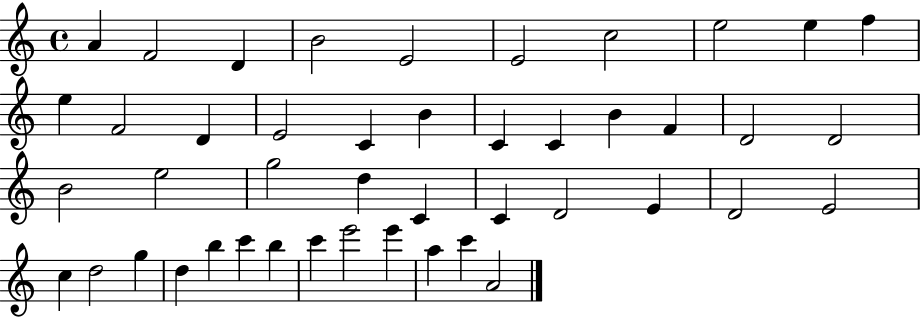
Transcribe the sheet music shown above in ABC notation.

X:1
T:
M:C
L:1/8
K:C
A2 F4 D2 | B4 E4 | E4 c4 | e4 e2 f2 |
e2 F4 D2 | E4 C2 B2 | C2 C2 B2 F2 | D4 D4 |
B4 e4 | g4 d2 C2 | C2 D4 E2 | D4 E4 |
c2 d4 g2 | d2 b2 c'2 b2 | c'2 e'4 e'2 | a2 c'2 A4 |]